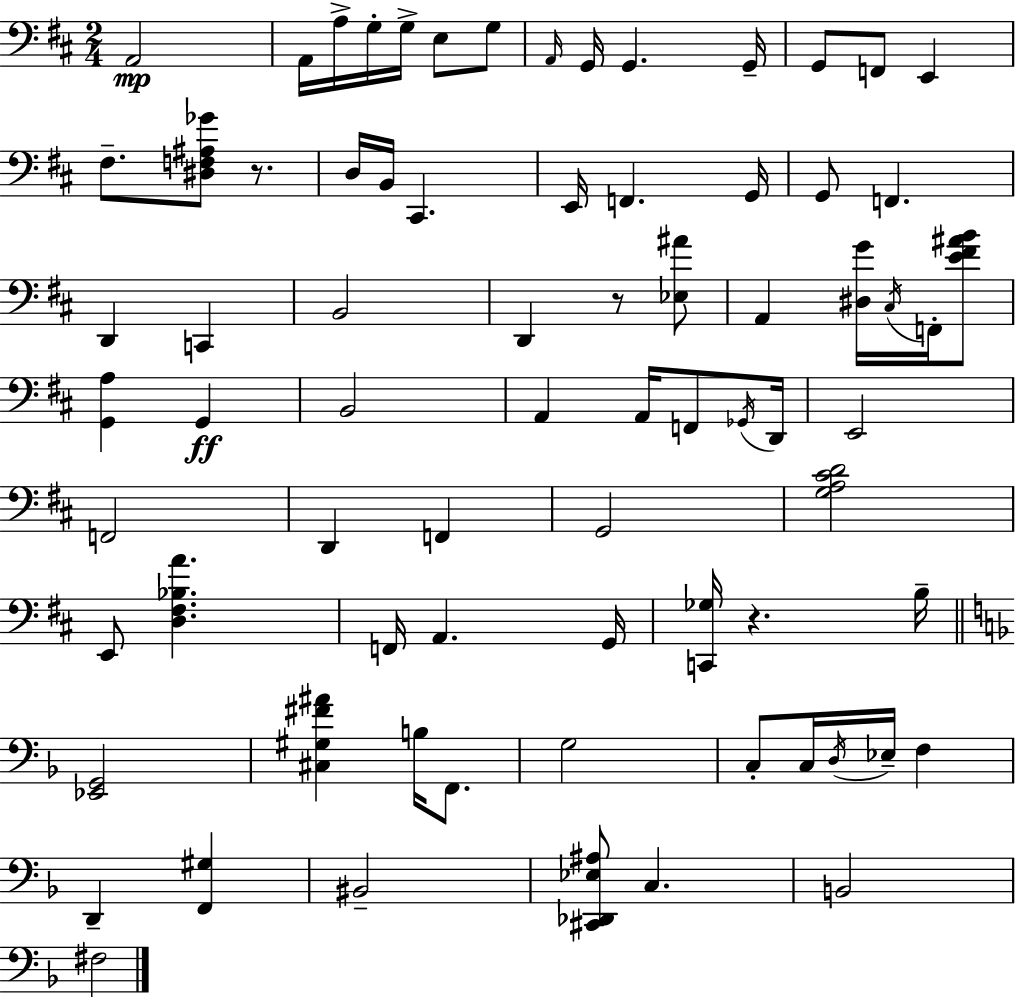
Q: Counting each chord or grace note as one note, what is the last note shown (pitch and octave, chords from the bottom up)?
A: F#3